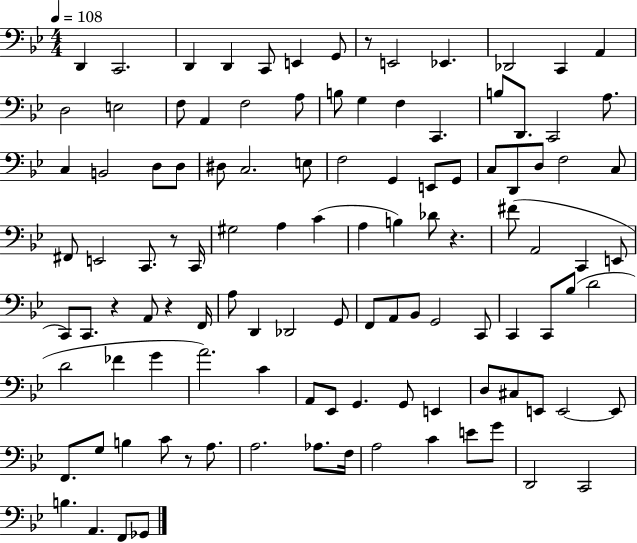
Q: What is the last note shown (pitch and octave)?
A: Gb2